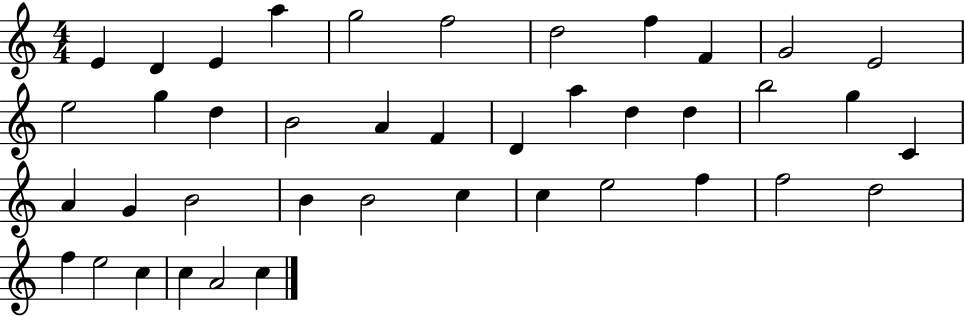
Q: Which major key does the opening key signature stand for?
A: C major